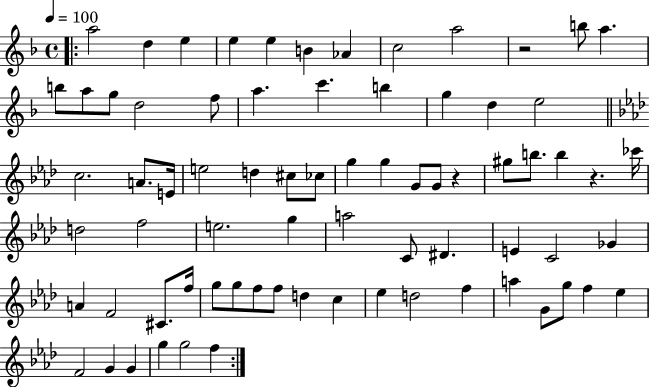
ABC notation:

X:1
T:
M:C
L:1/8
Q:1/4=100
K:F
|: a4 d2 e2 | e2 e2 =B2 _A2 | c4 a4 | z4 =b a3 |
=b a g d4 f | a3 c'3 =b2 | g2 d2 e4 ||
K:Fm
c6 =A3/2 =E/2 | =e4 =d2 ^c _c | g2 g2 G G z2 | ^g =b3/2 =b2 z3 _c'/2 |
=d4 f4 | =e6 g2 | =a4 C ^D3 | =E2 C4 _G2 |
=A2 F4 ^C3/2 f/2 | g g f f =d2 c2 | e2 =d4 f2 | =a2 G g f2 e2 |
F4 G2 G2 | g2 g4 f2 :|